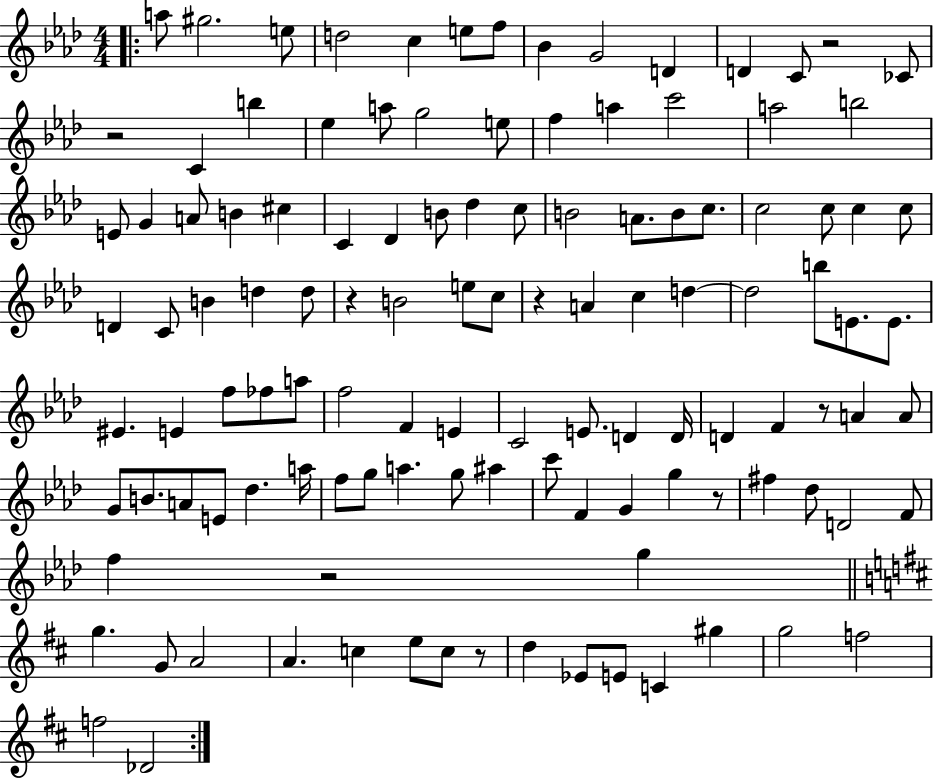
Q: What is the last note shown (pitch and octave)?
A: Db4